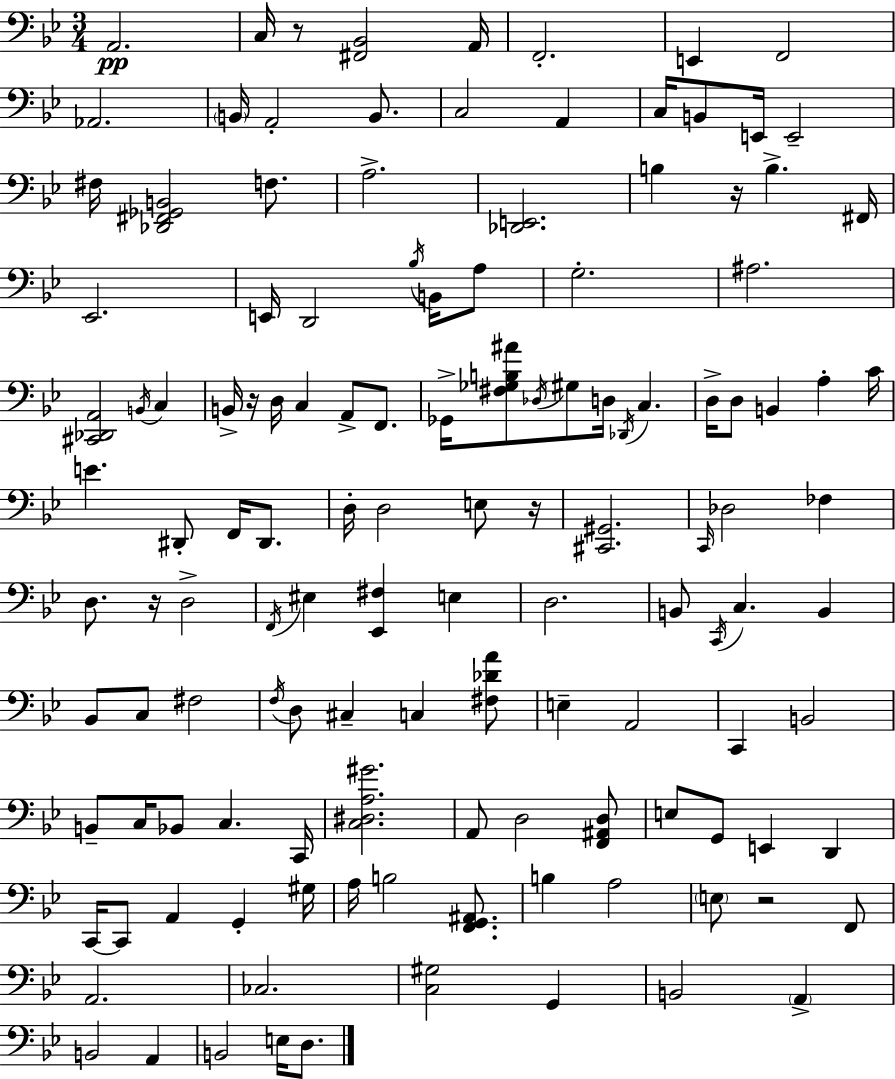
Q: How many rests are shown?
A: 6